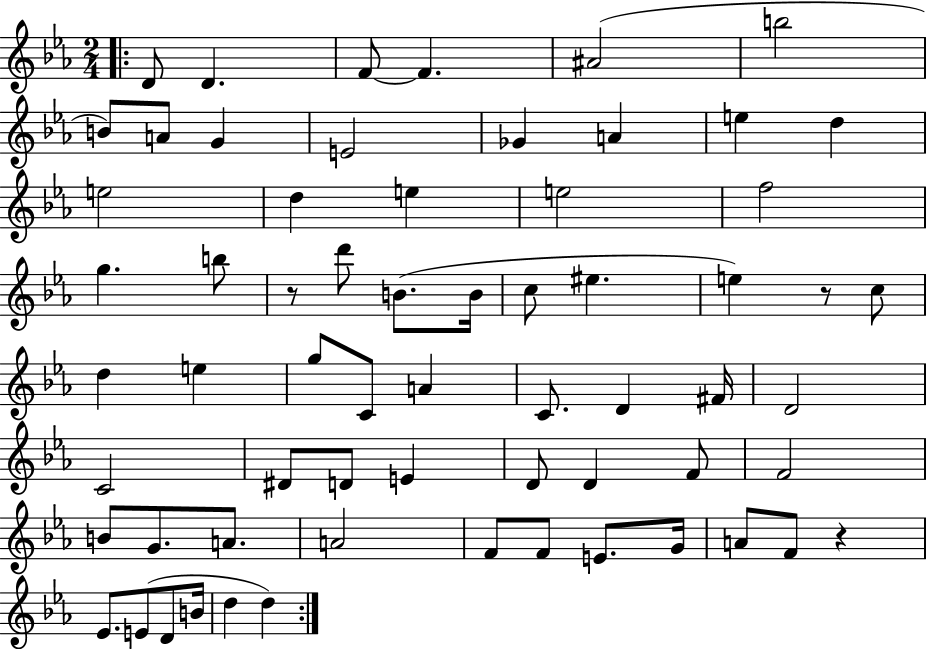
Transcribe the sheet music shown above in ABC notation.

X:1
T:
M:2/4
L:1/8
K:Eb
|: D D3 | F- F3 | (^A4 | =b4 |
=B) =A G2 | =E4 | _G2 =A2 | =e2 d2 |
=e4 | d2 =e2 | =e4 | f4 |
g3 =b | z d' (=B3/2 =B/2 | c ^e3 | =e2) z c |
d2 =e2 | g C =A2 | C3/2 D2 ^F/2 | D4 |
C4 | ^D =D =E2 | D D2 F | F4 |
=B G3/2 =A3/2 | =A4 | F F =E3/2 G/2 | =A F z2 |
E3/2 (=E D =B/2 | d2 d2) :|